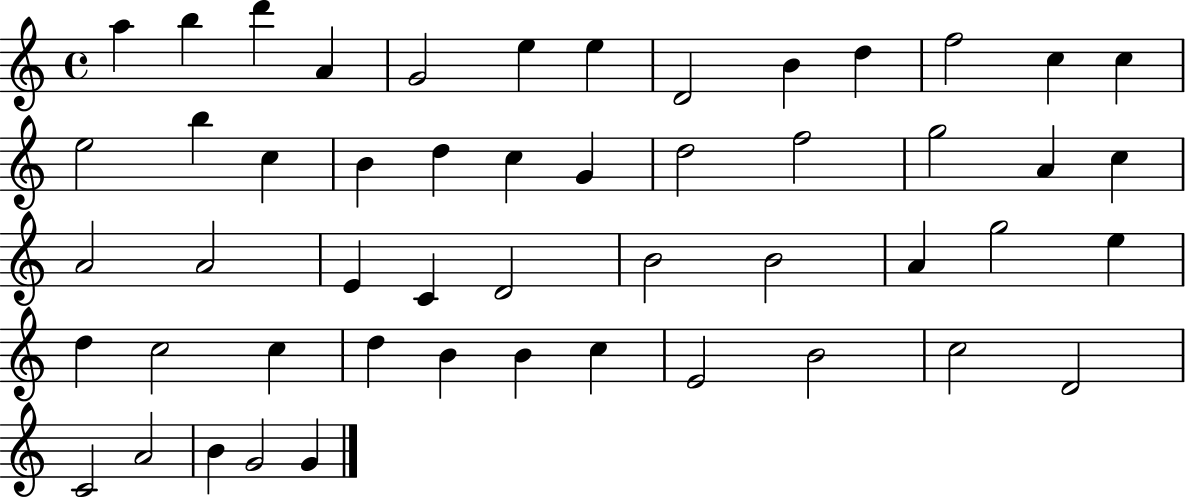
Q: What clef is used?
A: treble